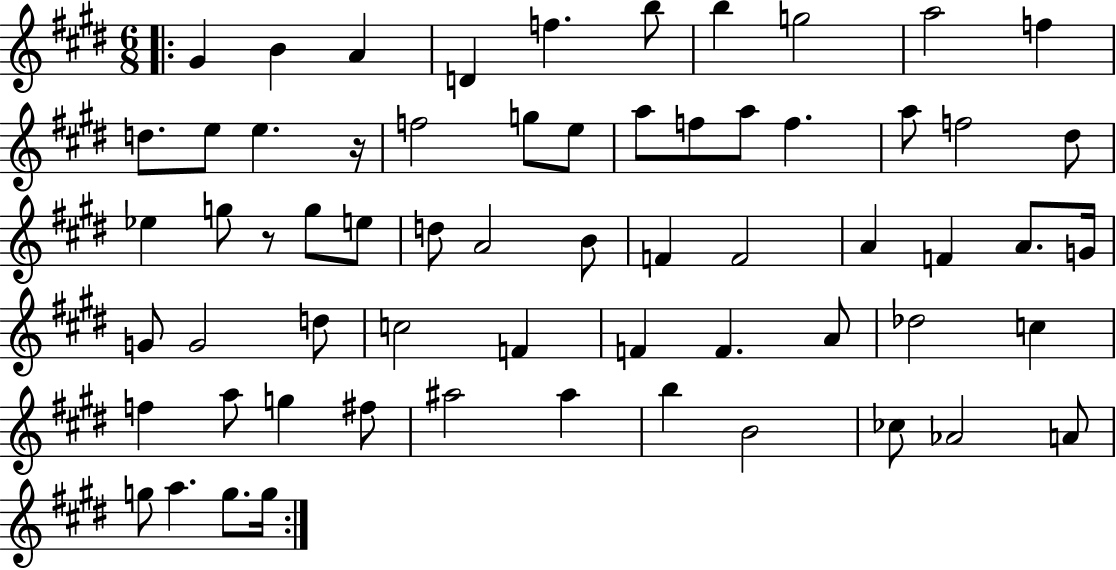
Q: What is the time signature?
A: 6/8